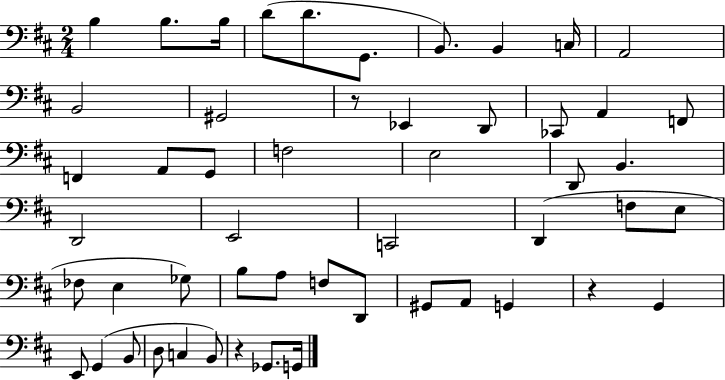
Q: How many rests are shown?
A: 3